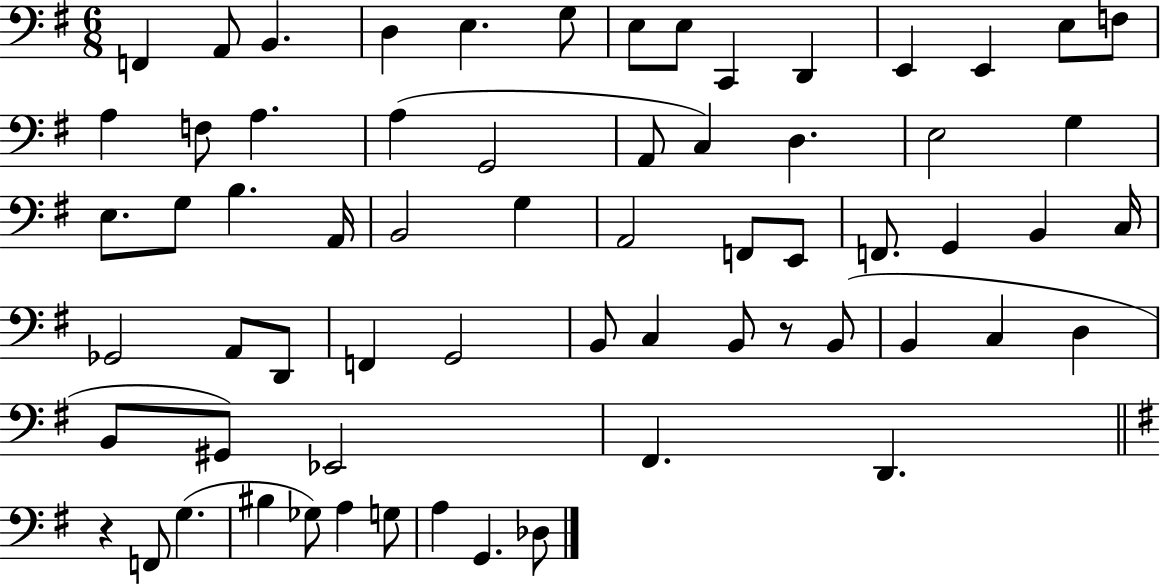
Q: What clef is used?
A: bass